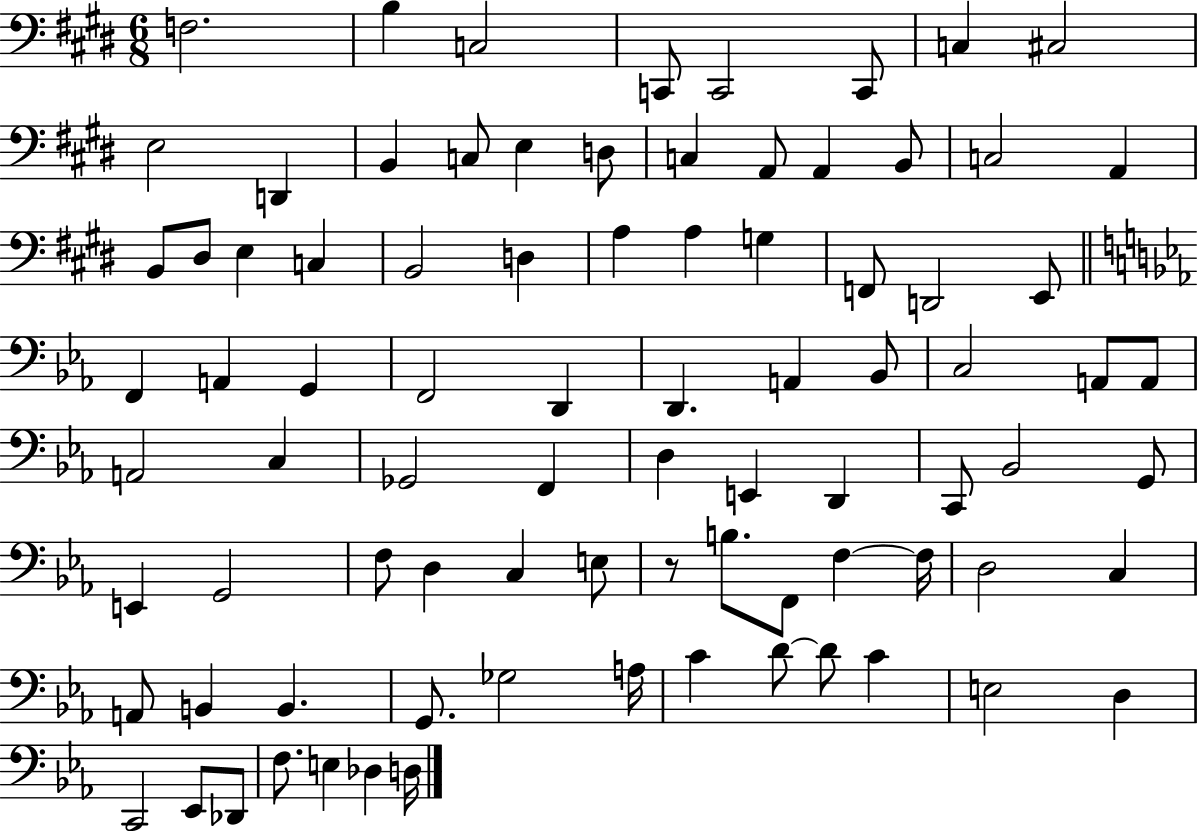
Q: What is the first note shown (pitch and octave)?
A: F3